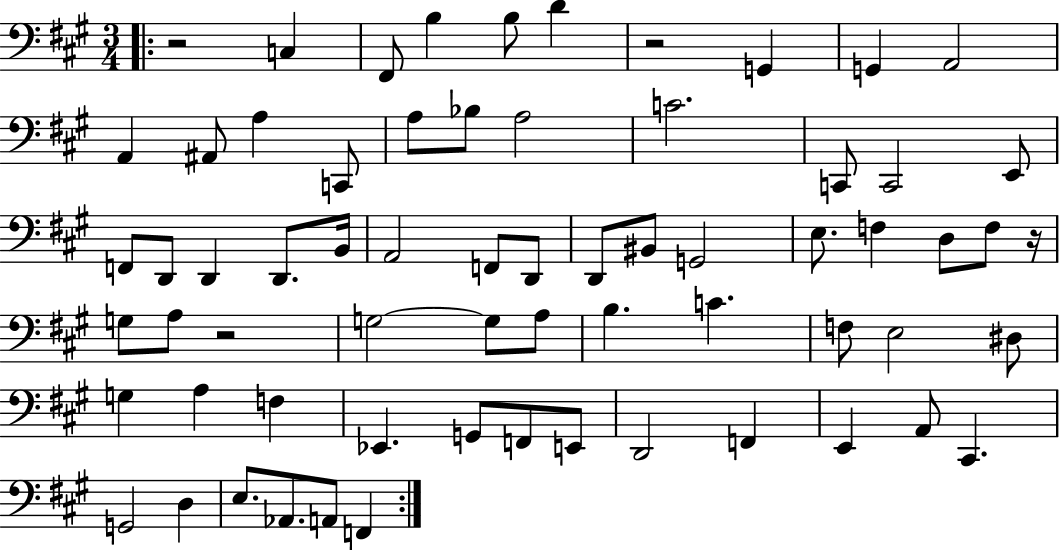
R/h C3/q F#2/e B3/q B3/e D4/q R/h G2/q G2/q A2/h A2/q A#2/e A3/q C2/e A3/e Bb3/e A3/h C4/h. C2/e C2/h E2/e F2/e D2/e D2/q D2/e. B2/s A2/h F2/e D2/e D2/e B#2/e G2/h E3/e. F3/q D3/e F3/e R/s G3/e A3/e R/h G3/h G3/e A3/e B3/q. C4/q. F3/e E3/h D#3/e G3/q A3/q F3/q Eb2/q. G2/e F2/e E2/e D2/h F2/q E2/q A2/e C#2/q. G2/h D3/q E3/e. Ab2/e. A2/e F2/q